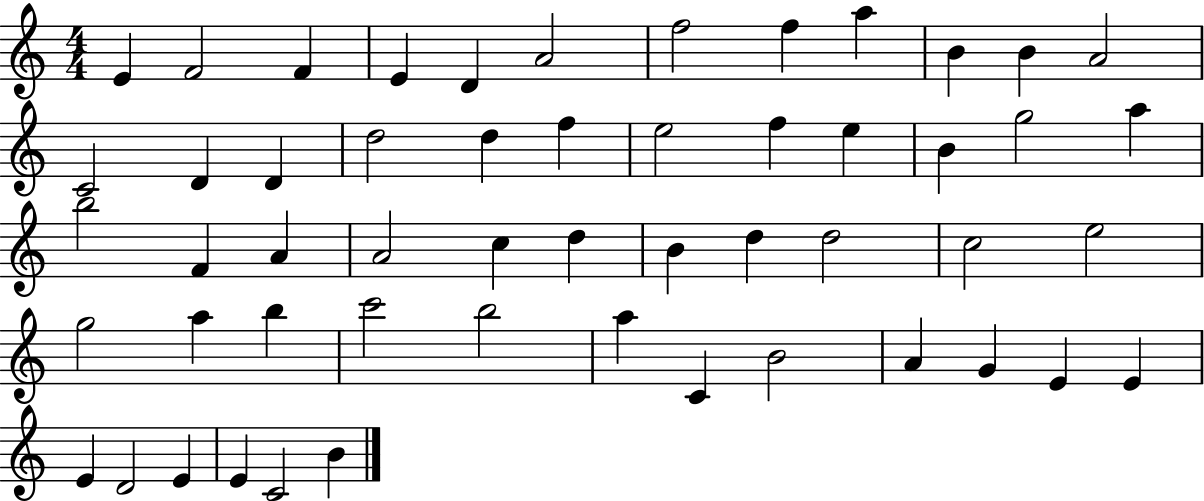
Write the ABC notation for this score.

X:1
T:
M:4/4
L:1/8
K:C
E2 F4 F2 | E2 D2 A4 | f4 f2 a2 | B2 B2 A4 |
C4 D2 D2 | d4 d2 f2 | e4 f2 e2 | B2 g4 a2 |
b4 F2 A2 | A4 c2 d2 | B2 d2 d4 | c4 e4 |
g4 a2 b2 | c'4 b4 | a2 C2 B4 | A2 G2 E2 E2 |
E2 D4 E2 | E2 C4 B2 |]